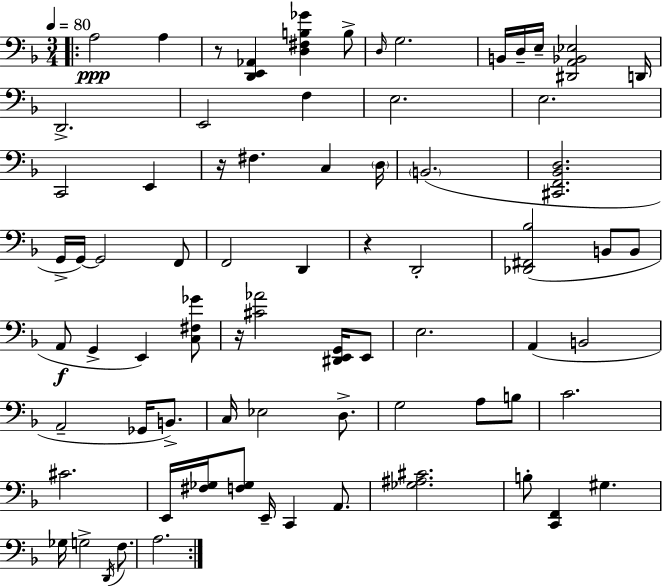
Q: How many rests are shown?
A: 4